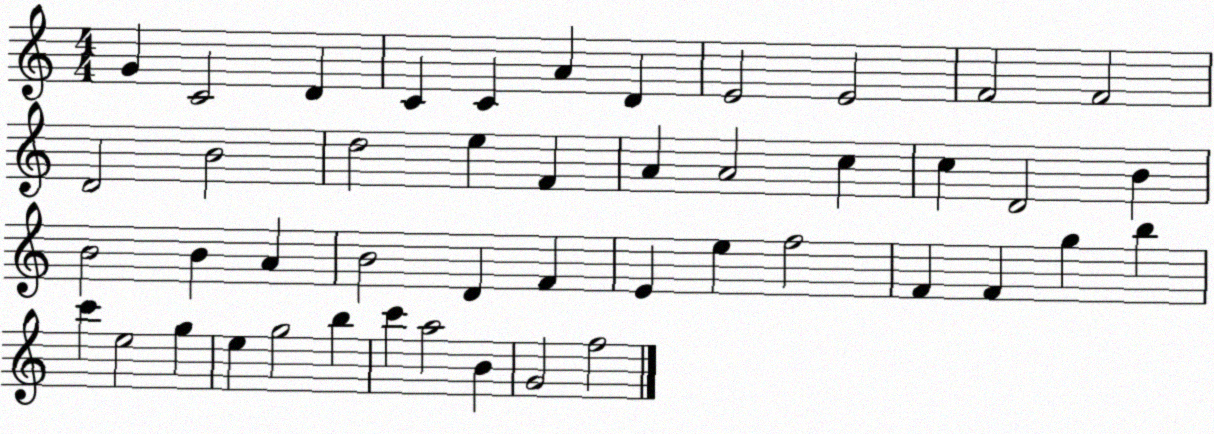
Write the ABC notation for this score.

X:1
T:
M:4/4
L:1/8
K:C
G2 C4 D2 | C2 C2 A2 D2 | E4 E4 | F4 F4 |
D4 B4 | d4 e2 F2 | A2 A4 c2 | c2 D4 B2 |
B4 B2 A2 | B4 D2 F2 | E2 e2 f4 | F2 F2 g2 b2 |
c'2 e4 g2 | e2 g4 b2 | c'2 a4 B2 | G4 f4 |]